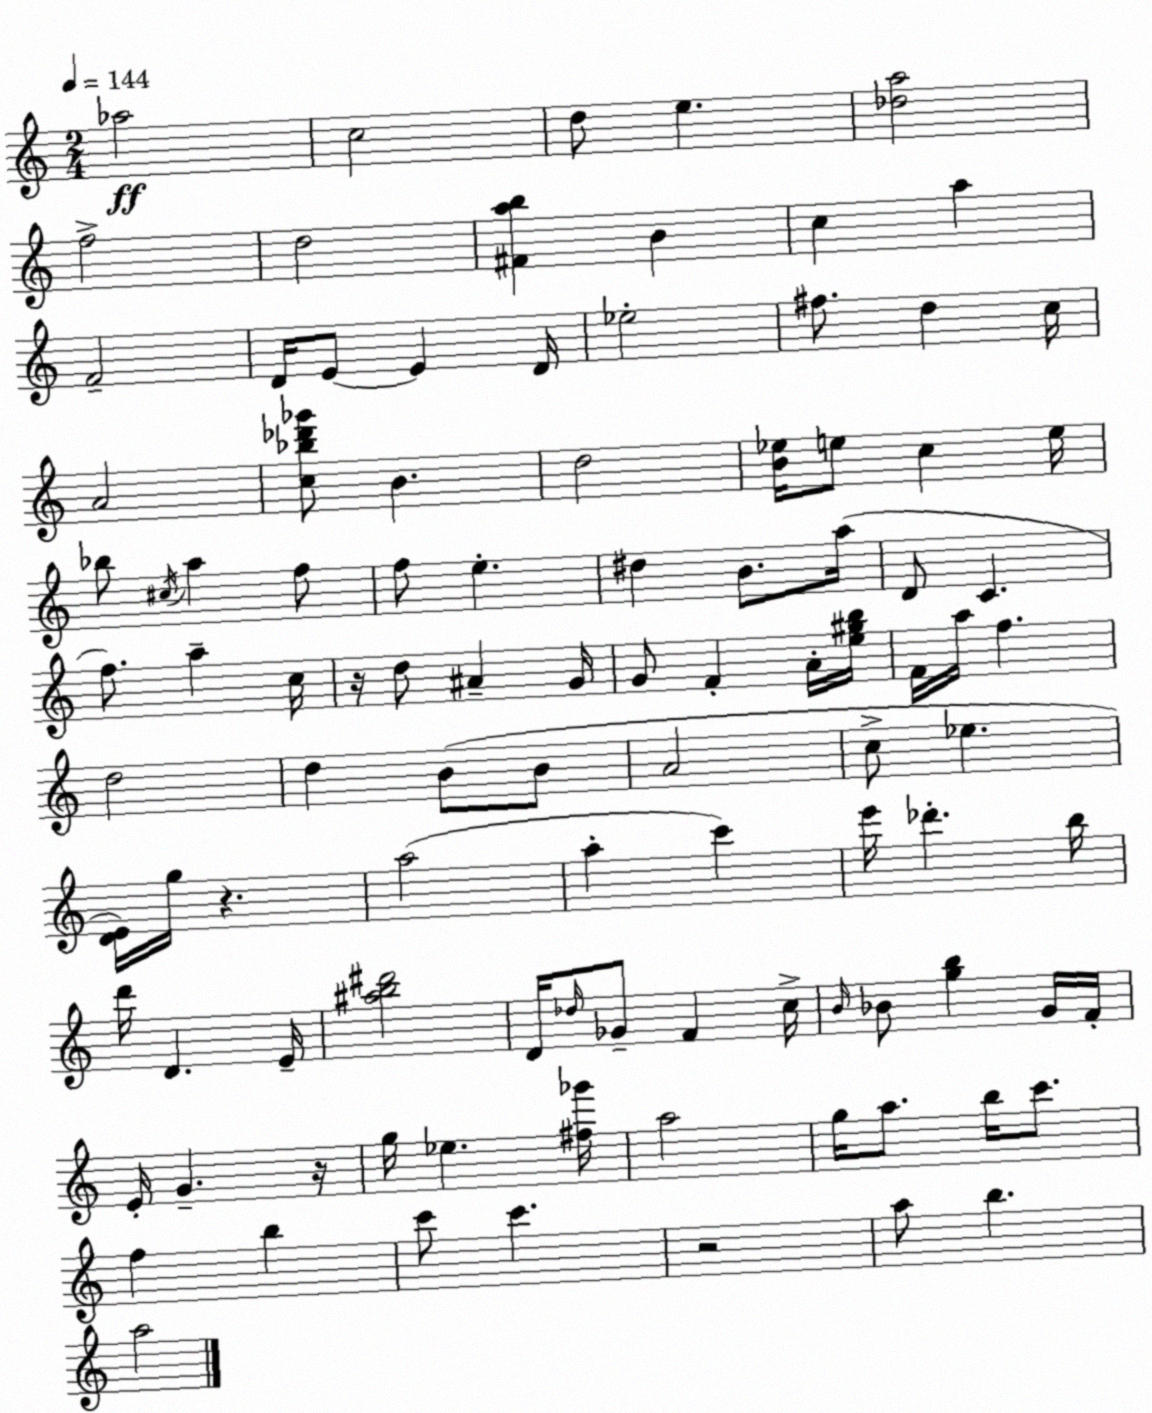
X:1
T:
M:2/4
L:1/8
Q:1/4=144
K:Am
!ff!_a4 | c4 | d e3 | [_da]4 |
!accent!f4 | d4 | [^Fab]2 B2 | c2 a2 |
!tenuto!F4 | D/2 E- E2 D/2 | ._e4 | ^f3/2 d2 c/2 |
A4 | [c_b_d'_g'] =B3 | d4 | [B_e]/2 =e c2 =e/2 |
_b {/^c/2} a2 f | f .e3 | ^d2 B3/2 (a/2 | D C3 |
f3/2) !tenuto!a2 c/2 | z/2 d !tenuto!^A2 G/2 | G .F2 .A/2 [e^gb]/2 | F/2 a/2 f3 |
d4 | d2 (B B | A4 | !accent!c _e3 |
[DE]/2) g/2 z3 | (a4 | .a2 c'2) | e'/2 ._d'3 b/2 |
d'/2 D3 !tenuto!E/2 | [^ab^d']4 | D/2 {_d/2} !tenuto!_G F2 !accent!c/2 | {B/2} _B [g=b]2 G/2 .F/2 |
.E/2 !tenuto!G3 z/2 | g/2 _e3 [^f_g']/2 | a4 | g/2 a3/2 b/2 c'3/2 |
f2 b2 | c' c'3 | z4 | a b3 |
a4 |]